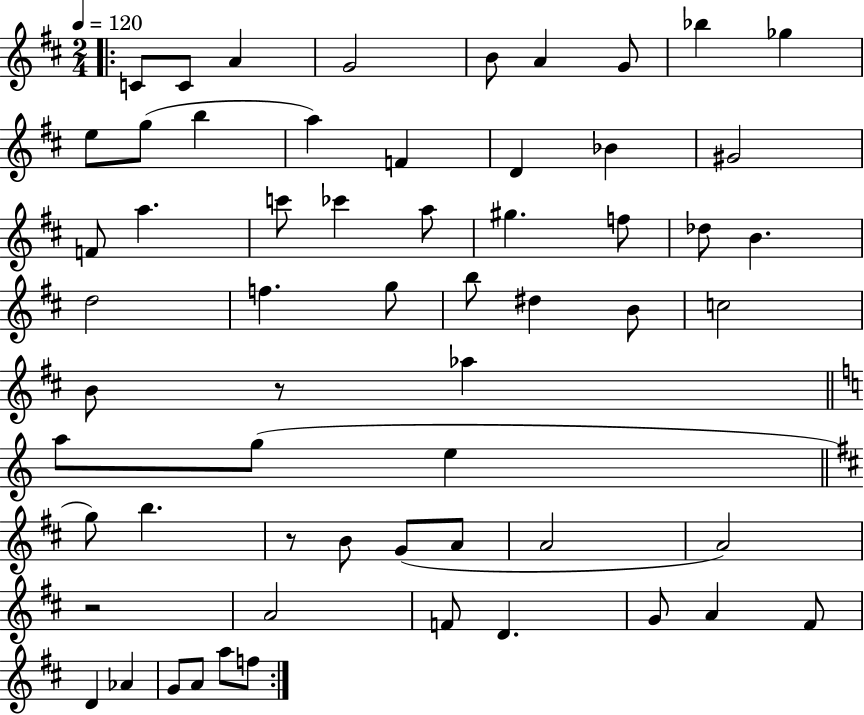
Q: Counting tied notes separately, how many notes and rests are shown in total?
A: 60